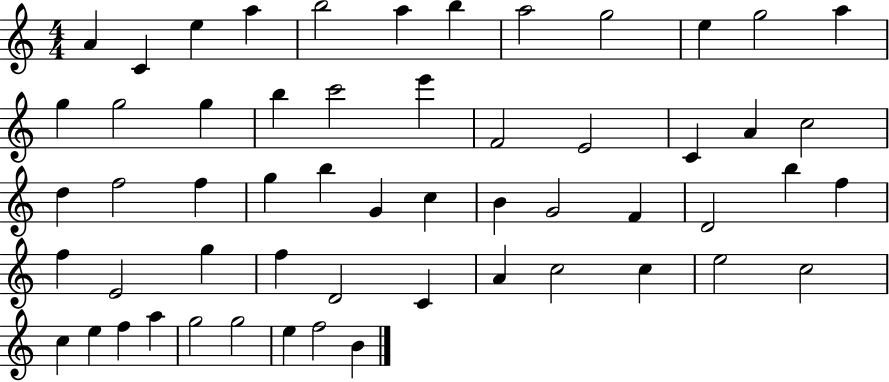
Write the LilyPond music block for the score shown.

{
  \clef treble
  \numericTimeSignature
  \time 4/4
  \key c \major
  a'4 c'4 e''4 a''4 | b''2 a''4 b''4 | a''2 g''2 | e''4 g''2 a''4 | \break g''4 g''2 g''4 | b''4 c'''2 e'''4 | f'2 e'2 | c'4 a'4 c''2 | \break d''4 f''2 f''4 | g''4 b''4 g'4 c''4 | b'4 g'2 f'4 | d'2 b''4 f''4 | \break f''4 e'2 g''4 | f''4 d'2 c'4 | a'4 c''2 c''4 | e''2 c''2 | \break c''4 e''4 f''4 a''4 | g''2 g''2 | e''4 f''2 b'4 | \bar "|."
}